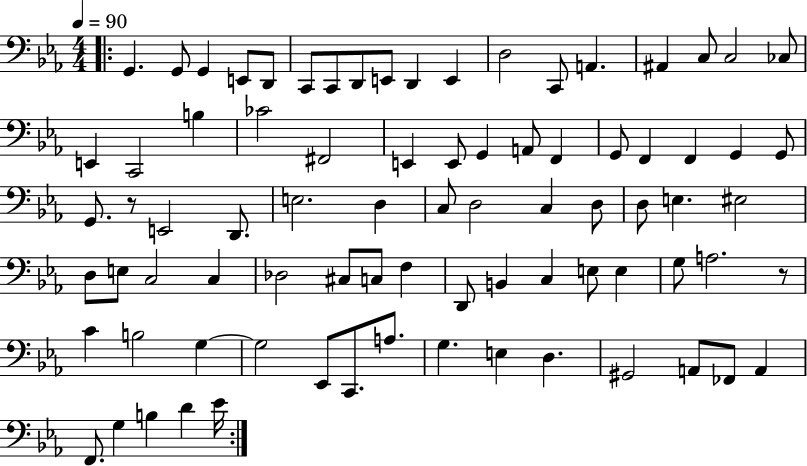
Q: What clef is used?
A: bass